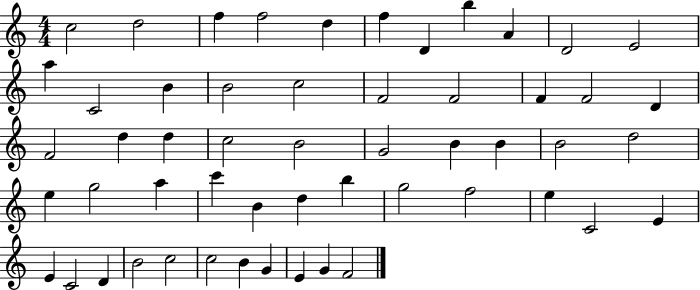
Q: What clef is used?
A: treble